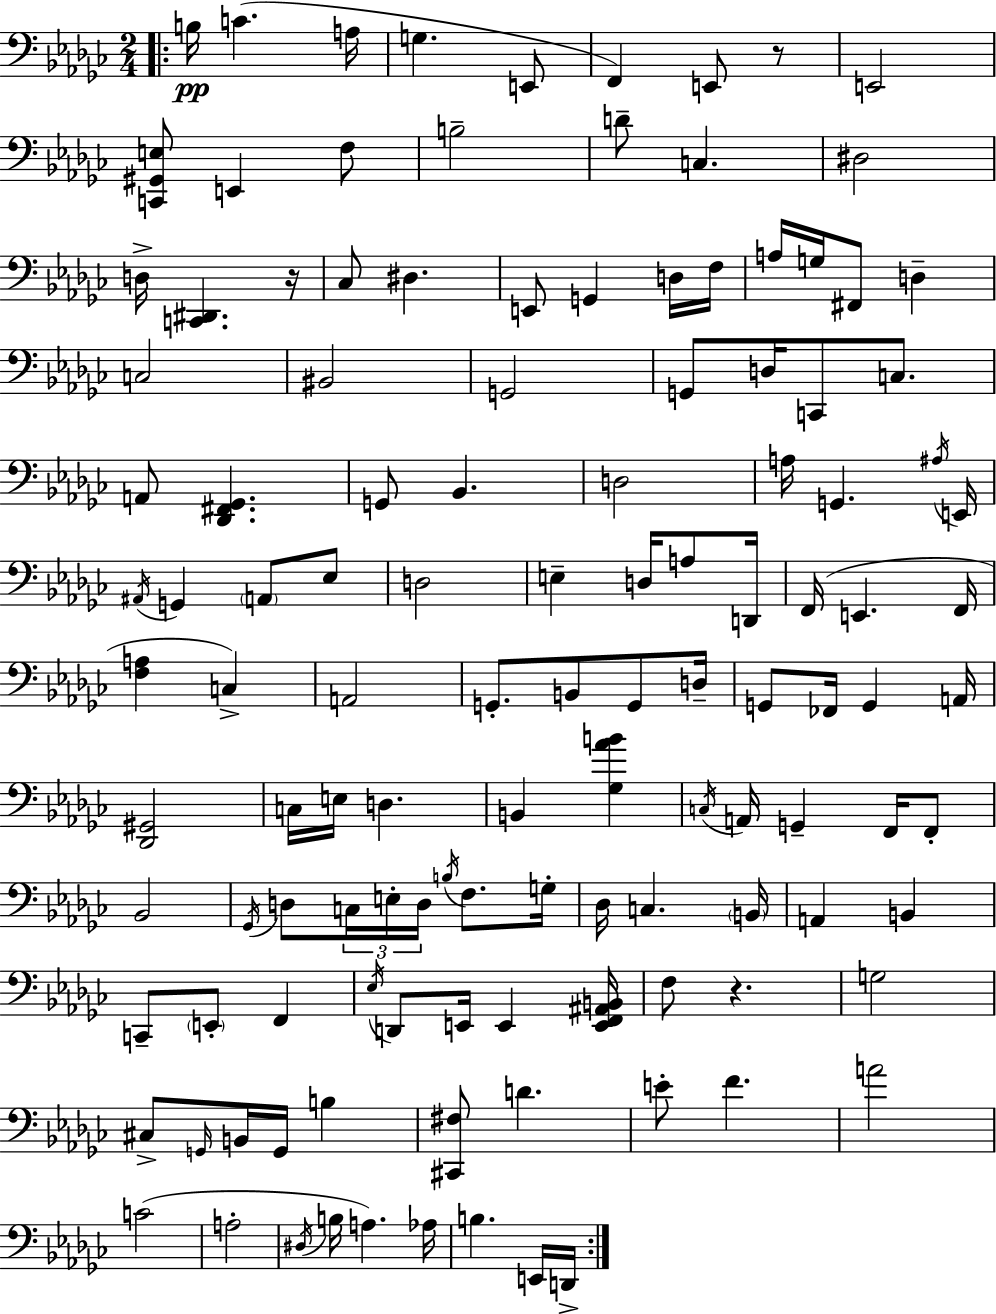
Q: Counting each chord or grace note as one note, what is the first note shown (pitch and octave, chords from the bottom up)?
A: B3